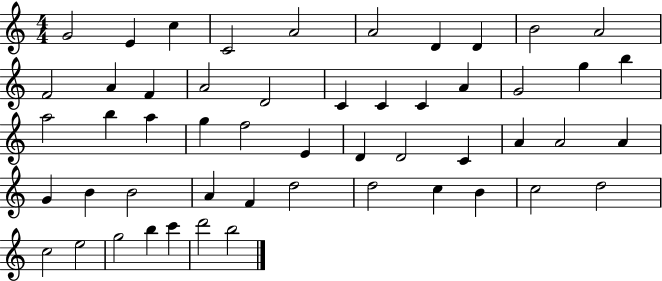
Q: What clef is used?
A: treble